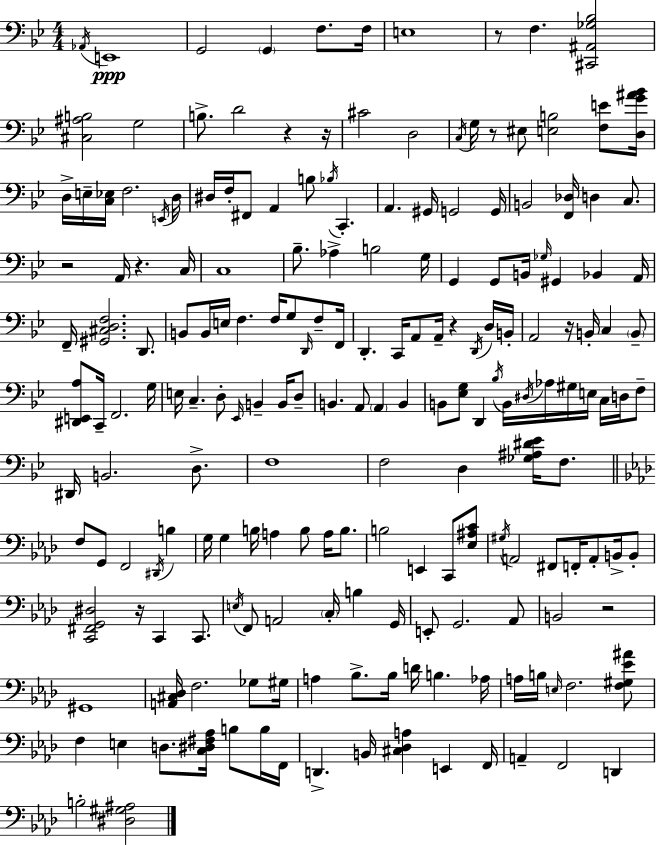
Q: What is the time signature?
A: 4/4